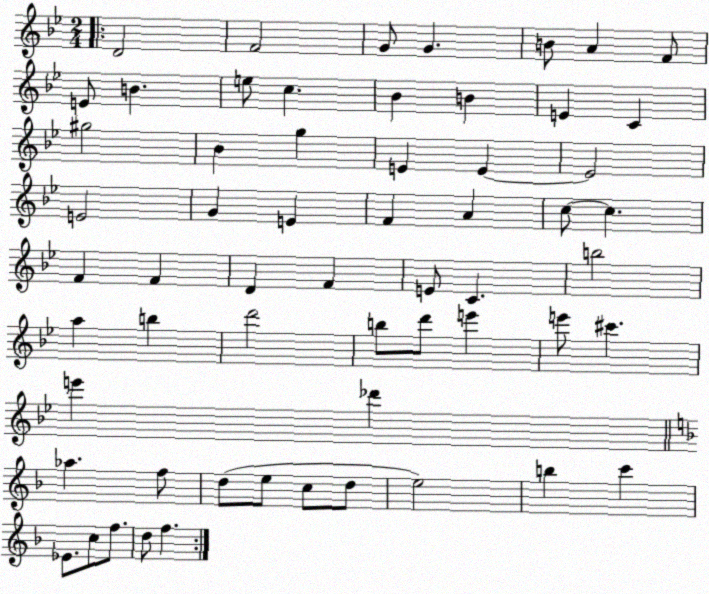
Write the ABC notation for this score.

X:1
T:
M:2/4
L:1/8
K:Bb
|: D4 | F4 | G G3 | =B A2 F |
=E =B3 | =e c3 | B2 =B2 | =E2 C2 |
^g4 | B2 g2 | =E2 =E2- | =E4 |
=E4 | G2 =E2 | F2 A2 | c- c3 |
F2 F2 | D2 F2 | =E C3 | =b4 |
a2 =b2 | d'4 | =b d' =e'2 | =e' ^c'3 |
=e'2 _d'2 ||
K:Dm
_a3 f | (d e c d | e4) | =b2 c'2 |
_E3/2 c f3/2 | d f3 :|